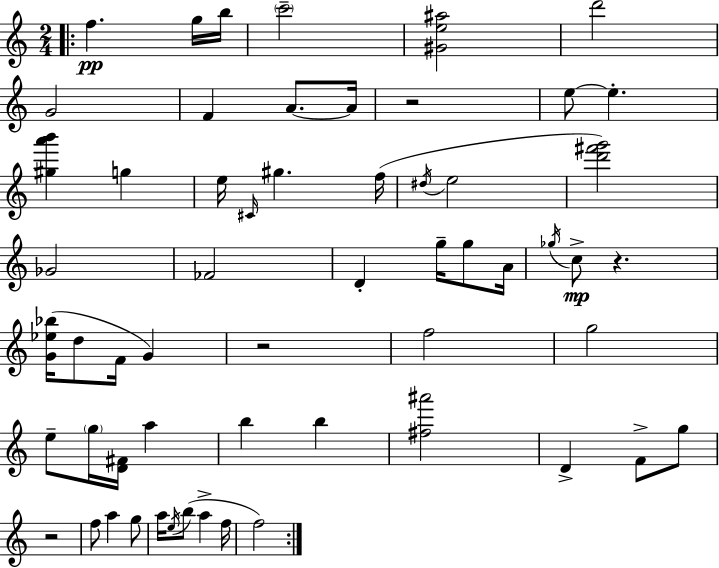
F5/q. G5/s B5/s C6/h [G#4,E5,A#5]/h D6/h G4/h F4/q A4/e. A4/s R/h E5/e E5/q. [G#5,A6,B6]/q G5/q E5/s {C#4/s} G#5/q. F5/s {D#5/s} E5/h [D6,F#6,G6]/h Gb4/h Fb4/h D4/q G5/s G5/e A4/s {Gb5/s} C5/e R/q. [G4,Eb5,Bb5]/s D5/e F4/s G4/q R/h F5/h G5/h E5/e G5/s [D4,F#4]/s A5/q B5/q B5/q [F#5,A#6]/h D4/q F4/e G5/e R/h F5/e A5/q G5/e A5/s {E5/s} B5/e A5/q F5/s F5/h